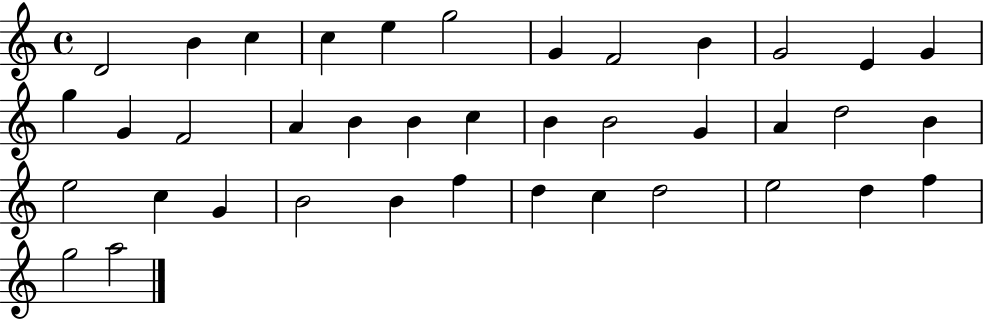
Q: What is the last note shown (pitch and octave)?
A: A5